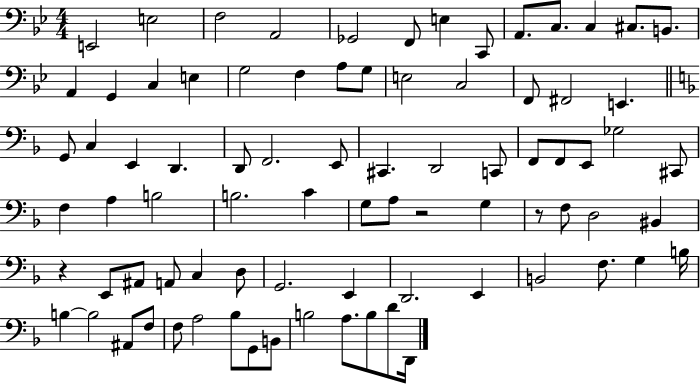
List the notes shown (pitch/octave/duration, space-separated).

E2/h E3/h F3/h A2/h Gb2/h F2/e E3/q C2/e A2/e. C3/e. C3/q C#3/e. B2/e. A2/q G2/q C3/q E3/q G3/h F3/q A3/e G3/e E3/h C3/h F2/e F#2/h E2/q. G2/e C3/q E2/q D2/q. D2/e F2/h. E2/e C#2/q. D2/h C2/e F2/e F2/e E2/e Gb3/h C#2/e F3/q A3/q B3/h B3/h. C4/q G3/e A3/e R/h G3/q R/e F3/e D3/h B#2/q R/q E2/e A#2/e A2/e C3/q D3/e G2/h. E2/q D2/h. E2/q B2/h F3/e. G3/q B3/s B3/q B3/h A#2/e F3/e F3/e A3/h Bb3/e G2/e B2/e B3/h A3/e. B3/e D4/e D2/s